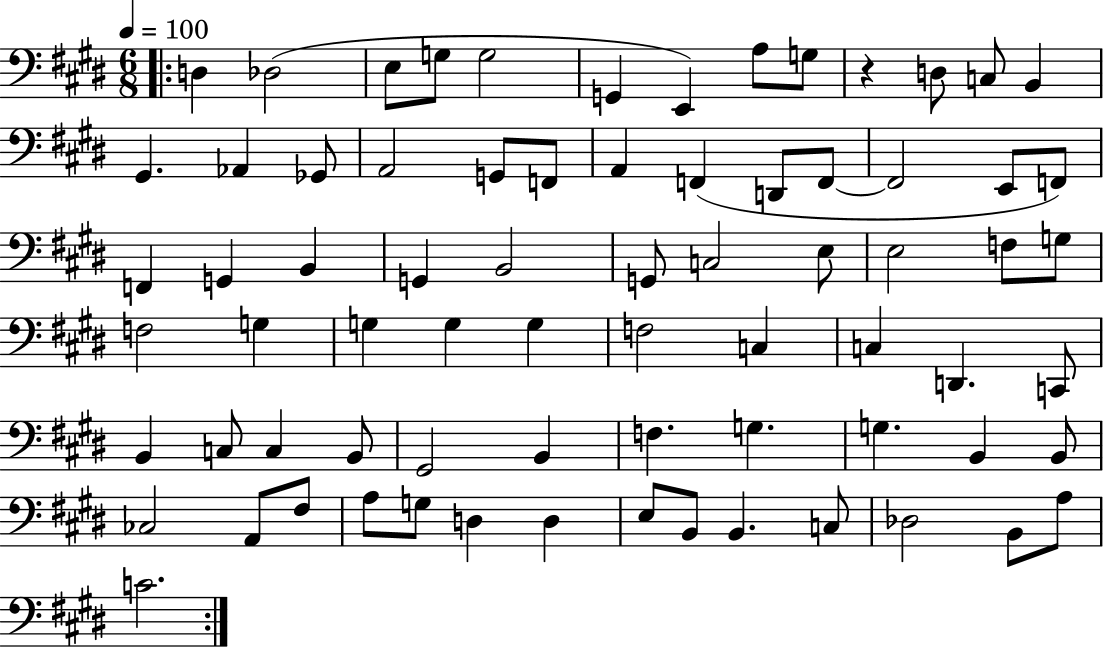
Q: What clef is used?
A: bass